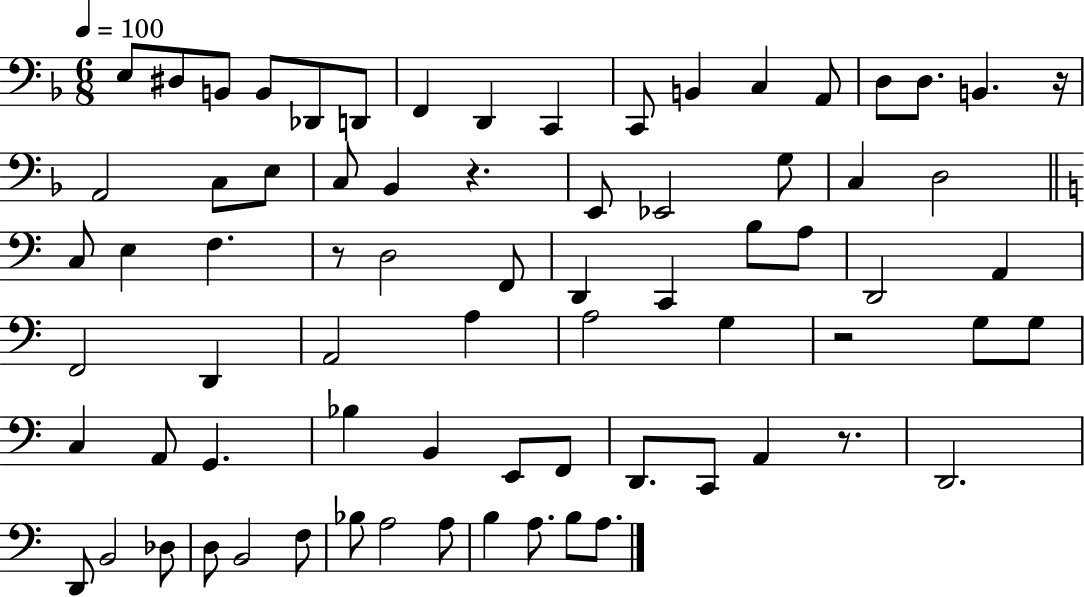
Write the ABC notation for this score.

X:1
T:
M:6/8
L:1/8
Q:1/4=100
K:F clef=bass
E, ^D, =B,, =B,, _D,, =D,, | F,,2 D,,2 C,,2 | C,, =B,,2 C,2 A,, | D, D,3/2 =B,,3 z/2 |
A,,4 C, E, | C, B,,2 z3 | E,, _E,,4 G, | C,2 D,4 ||
K:Am clef=bass
C, E,2 F,3 | z D,4 F,, | D,,2 C,,2 B, A, | D,,4 A,,2 |
F,,4 D,,2 | A,,4 A,2 | A,4 G,2 | z4 G, G, |
C,2 A,, G,,3 | _B,2 =B,,2 E,, F,, | D,,3/2 C,, A,,2 z3/2 | D,,6 |
D,, B,,4 _D, | D, B,,4 F, | _B, A,4 A, | B,2 A,3/2 B, A,3/2 |]